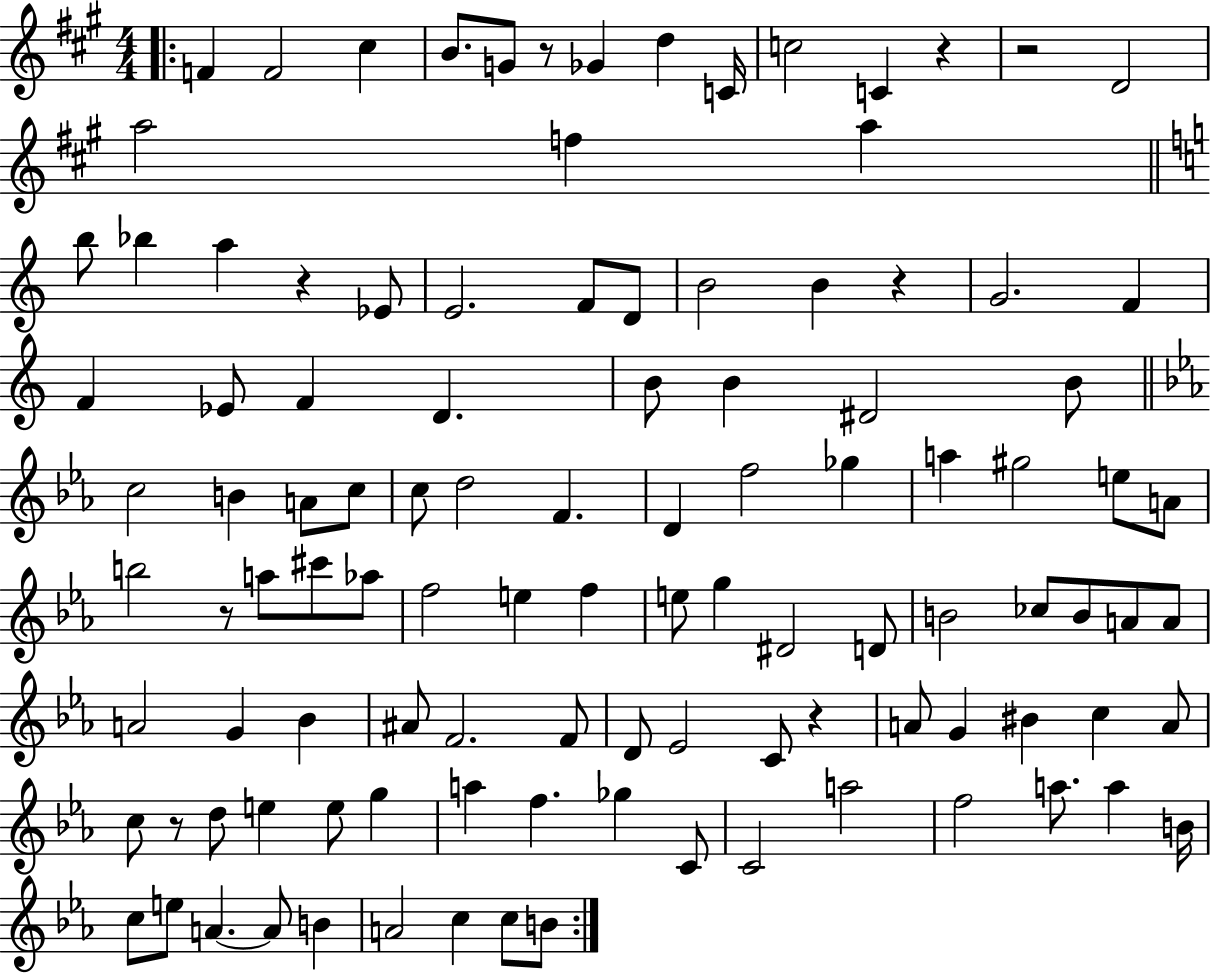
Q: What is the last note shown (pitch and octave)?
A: B4